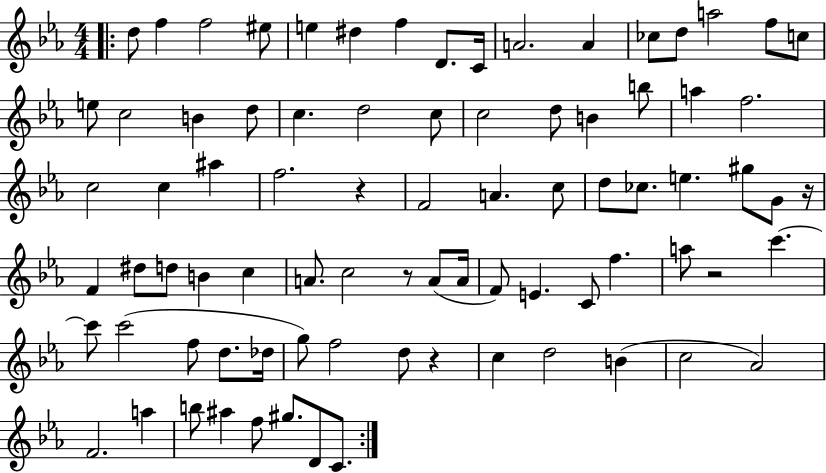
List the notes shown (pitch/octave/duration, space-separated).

D5/e F5/q F5/h E#5/e E5/q D#5/q F5/q D4/e. C4/s A4/h. A4/q Cb5/e D5/e A5/h F5/e C5/e E5/e C5/h B4/q D5/e C5/q. D5/h C5/e C5/h D5/e B4/q B5/e A5/q F5/h. C5/h C5/q A#5/q F5/h. R/q F4/h A4/q. C5/e D5/e Cb5/e. E5/q. G#5/e G4/e R/s F4/q D#5/e D5/e B4/q C5/q A4/e. C5/h R/e A4/e A4/s F4/e E4/q. C4/e F5/q. A5/e R/h C6/q. C6/e C6/h F5/e D5/e. Db5/s G5/e F5/h D5/e R/q C5/q D5/h B4/q C5/h Ab4/h F4/h. A5/q B5/e A#5/q F5/e G#5/e. D4/e C4/e.